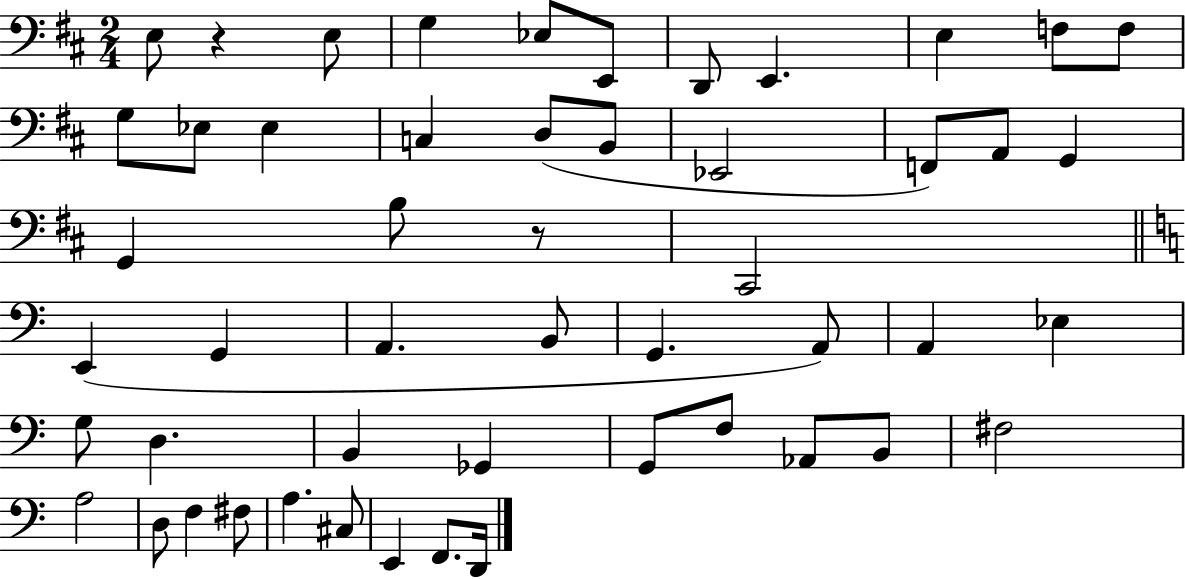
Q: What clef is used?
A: bass